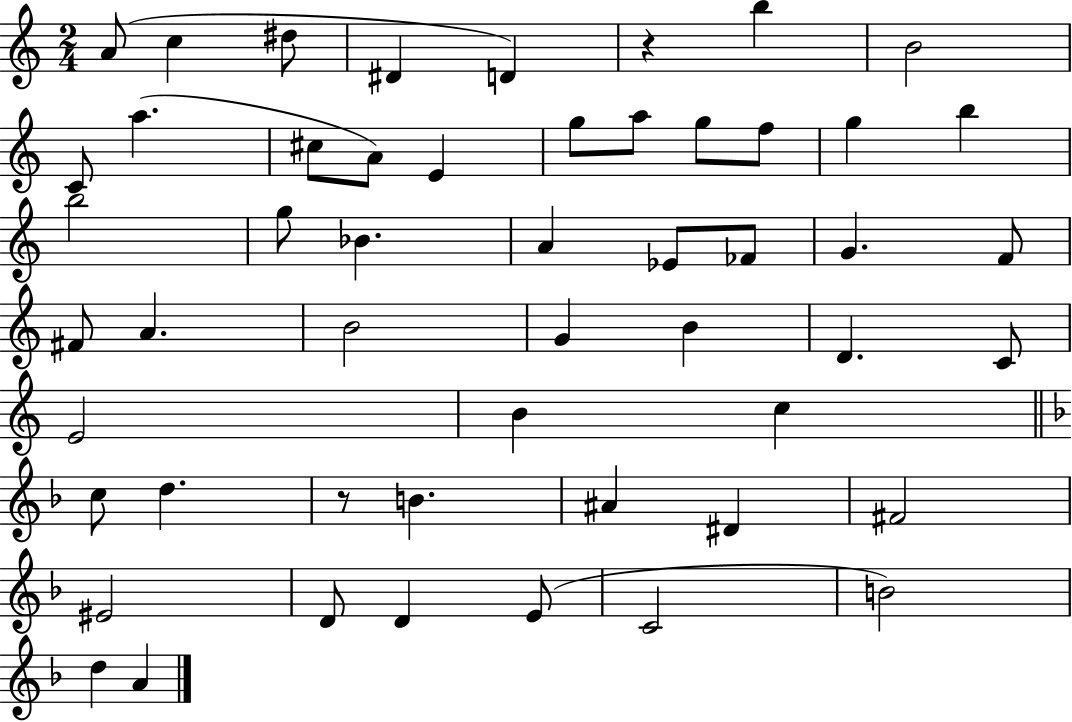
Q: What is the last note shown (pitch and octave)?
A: A4